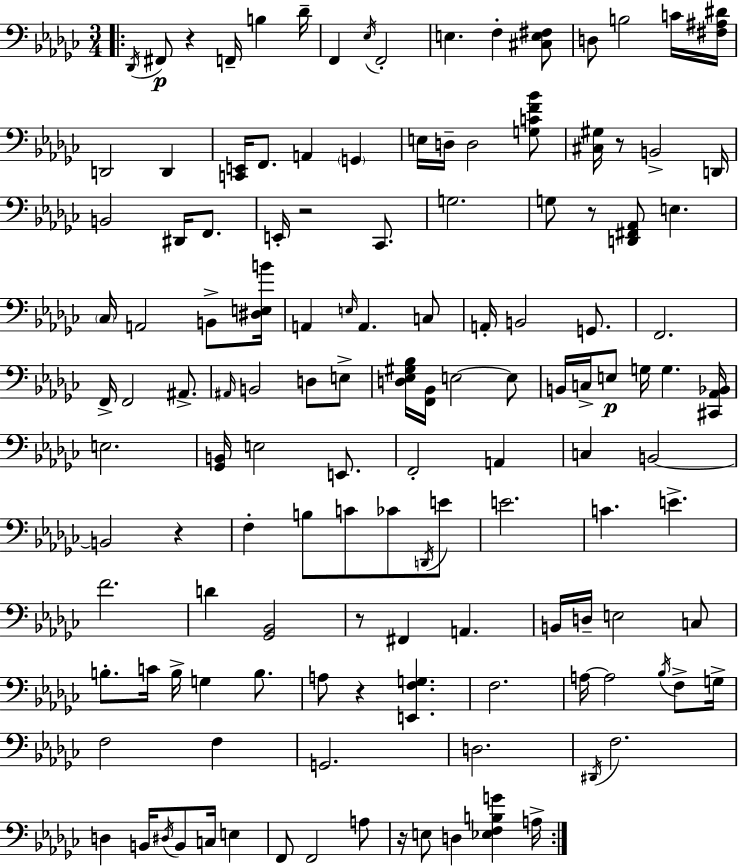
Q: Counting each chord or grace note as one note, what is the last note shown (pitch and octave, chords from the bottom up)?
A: A3